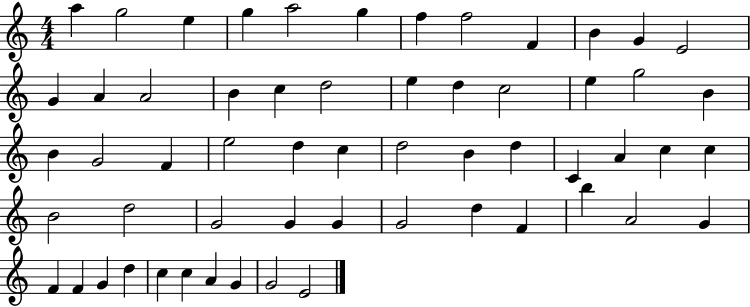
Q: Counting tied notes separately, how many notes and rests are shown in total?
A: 58